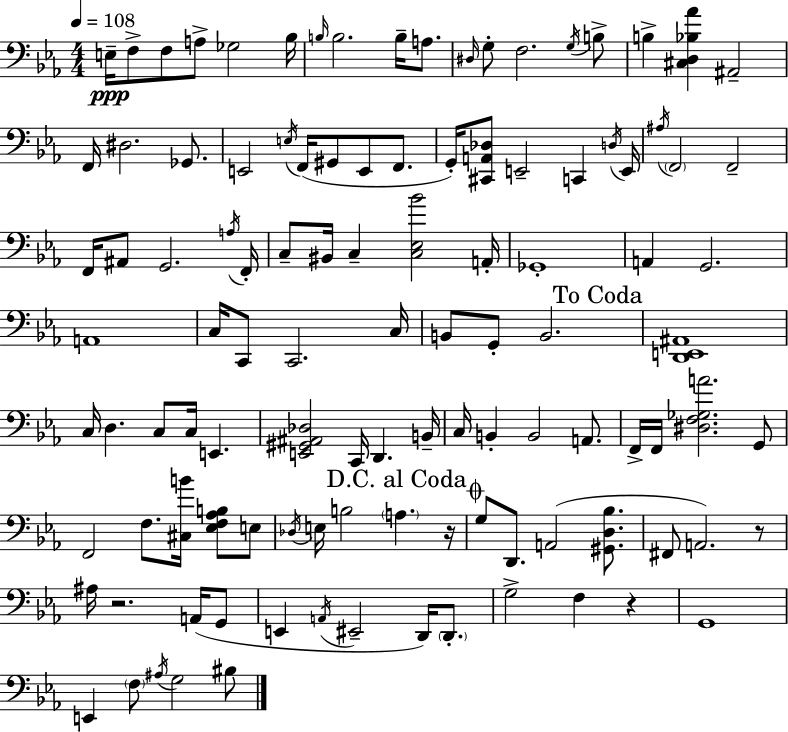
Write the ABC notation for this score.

X:1
T:
M:4/4
L:1/8
Q:1/4=108
K:Eb clef=bass
!ppp!!tenuto!=E,/2 !accent!F, F, !accent!=A, _G,4 B,/2 | {=B,/2} =B,6 !tenuto!=B,/2 =A,3/2 | {^D,/2} .G, F,6 {/G,/2} !accent!=B, | !accent!=B,2 [^C,D,_B,A]2 !tenuto!^A,,4 |
F,,/2 ^D,6 _G,,3/2 | =E,,4 {/=E,/2} (F,,/2 ^G,, =E,, F,,3/2 | .G,,/2) [^C,,=A,,_D,] !tenuto!=E,,4 =C,,2 {/=D,/2} =E,,/2 | {/^A,/2} F,,4 !tenuto!F,,4 |
F,,/2 ^A,, G,,6 {/=A,/2} .F,,/2 | !tenuto!C, ^B,,/2 !tenuto!C,2 [C,E,_B]4 .=A,,/2 | ._G,,8 | =A,,2 G,,6 |
=A,,8 | C,/2 C,, C,,6 C,/2 | =B,, .G,, =B,,6 "^To Coda"| [D,,=E,,^A,,]8 |
C,/2 D,3 C, C,/2 =E,,3 | [=E,,^G,,^A,,_D,]4 C,,/2 =D,,3 !tenuto!=B,,/2 | C,/2 .=B,,2 =B,,4 =A,,3/2 | !accent!F,,/2 F,,/2 [^D,F,_G,=A]6 =G,, |
F,,4 F,3/2 [^C,=B]/2 [E,F,A,=B,] =E, | {/_D,/2} =E,/2 =B,4 =A,3 z/2 "^D.C. al Coda"| !coda!G, D,,3/2 (=A,,4 [^G,,D,B,]3/2 | ^F,, =A,,6) z |
^A,/2 z6 (=A,,/2 G,, | =E,,2 {/=A,,/2} !tenuto!^E,,4 D,,/2) .D,,3/2 | !accent!G,4 F,2 z2 | G,,8 |
=E,,2 F, {/^A,/2} G,4 ^B, |]